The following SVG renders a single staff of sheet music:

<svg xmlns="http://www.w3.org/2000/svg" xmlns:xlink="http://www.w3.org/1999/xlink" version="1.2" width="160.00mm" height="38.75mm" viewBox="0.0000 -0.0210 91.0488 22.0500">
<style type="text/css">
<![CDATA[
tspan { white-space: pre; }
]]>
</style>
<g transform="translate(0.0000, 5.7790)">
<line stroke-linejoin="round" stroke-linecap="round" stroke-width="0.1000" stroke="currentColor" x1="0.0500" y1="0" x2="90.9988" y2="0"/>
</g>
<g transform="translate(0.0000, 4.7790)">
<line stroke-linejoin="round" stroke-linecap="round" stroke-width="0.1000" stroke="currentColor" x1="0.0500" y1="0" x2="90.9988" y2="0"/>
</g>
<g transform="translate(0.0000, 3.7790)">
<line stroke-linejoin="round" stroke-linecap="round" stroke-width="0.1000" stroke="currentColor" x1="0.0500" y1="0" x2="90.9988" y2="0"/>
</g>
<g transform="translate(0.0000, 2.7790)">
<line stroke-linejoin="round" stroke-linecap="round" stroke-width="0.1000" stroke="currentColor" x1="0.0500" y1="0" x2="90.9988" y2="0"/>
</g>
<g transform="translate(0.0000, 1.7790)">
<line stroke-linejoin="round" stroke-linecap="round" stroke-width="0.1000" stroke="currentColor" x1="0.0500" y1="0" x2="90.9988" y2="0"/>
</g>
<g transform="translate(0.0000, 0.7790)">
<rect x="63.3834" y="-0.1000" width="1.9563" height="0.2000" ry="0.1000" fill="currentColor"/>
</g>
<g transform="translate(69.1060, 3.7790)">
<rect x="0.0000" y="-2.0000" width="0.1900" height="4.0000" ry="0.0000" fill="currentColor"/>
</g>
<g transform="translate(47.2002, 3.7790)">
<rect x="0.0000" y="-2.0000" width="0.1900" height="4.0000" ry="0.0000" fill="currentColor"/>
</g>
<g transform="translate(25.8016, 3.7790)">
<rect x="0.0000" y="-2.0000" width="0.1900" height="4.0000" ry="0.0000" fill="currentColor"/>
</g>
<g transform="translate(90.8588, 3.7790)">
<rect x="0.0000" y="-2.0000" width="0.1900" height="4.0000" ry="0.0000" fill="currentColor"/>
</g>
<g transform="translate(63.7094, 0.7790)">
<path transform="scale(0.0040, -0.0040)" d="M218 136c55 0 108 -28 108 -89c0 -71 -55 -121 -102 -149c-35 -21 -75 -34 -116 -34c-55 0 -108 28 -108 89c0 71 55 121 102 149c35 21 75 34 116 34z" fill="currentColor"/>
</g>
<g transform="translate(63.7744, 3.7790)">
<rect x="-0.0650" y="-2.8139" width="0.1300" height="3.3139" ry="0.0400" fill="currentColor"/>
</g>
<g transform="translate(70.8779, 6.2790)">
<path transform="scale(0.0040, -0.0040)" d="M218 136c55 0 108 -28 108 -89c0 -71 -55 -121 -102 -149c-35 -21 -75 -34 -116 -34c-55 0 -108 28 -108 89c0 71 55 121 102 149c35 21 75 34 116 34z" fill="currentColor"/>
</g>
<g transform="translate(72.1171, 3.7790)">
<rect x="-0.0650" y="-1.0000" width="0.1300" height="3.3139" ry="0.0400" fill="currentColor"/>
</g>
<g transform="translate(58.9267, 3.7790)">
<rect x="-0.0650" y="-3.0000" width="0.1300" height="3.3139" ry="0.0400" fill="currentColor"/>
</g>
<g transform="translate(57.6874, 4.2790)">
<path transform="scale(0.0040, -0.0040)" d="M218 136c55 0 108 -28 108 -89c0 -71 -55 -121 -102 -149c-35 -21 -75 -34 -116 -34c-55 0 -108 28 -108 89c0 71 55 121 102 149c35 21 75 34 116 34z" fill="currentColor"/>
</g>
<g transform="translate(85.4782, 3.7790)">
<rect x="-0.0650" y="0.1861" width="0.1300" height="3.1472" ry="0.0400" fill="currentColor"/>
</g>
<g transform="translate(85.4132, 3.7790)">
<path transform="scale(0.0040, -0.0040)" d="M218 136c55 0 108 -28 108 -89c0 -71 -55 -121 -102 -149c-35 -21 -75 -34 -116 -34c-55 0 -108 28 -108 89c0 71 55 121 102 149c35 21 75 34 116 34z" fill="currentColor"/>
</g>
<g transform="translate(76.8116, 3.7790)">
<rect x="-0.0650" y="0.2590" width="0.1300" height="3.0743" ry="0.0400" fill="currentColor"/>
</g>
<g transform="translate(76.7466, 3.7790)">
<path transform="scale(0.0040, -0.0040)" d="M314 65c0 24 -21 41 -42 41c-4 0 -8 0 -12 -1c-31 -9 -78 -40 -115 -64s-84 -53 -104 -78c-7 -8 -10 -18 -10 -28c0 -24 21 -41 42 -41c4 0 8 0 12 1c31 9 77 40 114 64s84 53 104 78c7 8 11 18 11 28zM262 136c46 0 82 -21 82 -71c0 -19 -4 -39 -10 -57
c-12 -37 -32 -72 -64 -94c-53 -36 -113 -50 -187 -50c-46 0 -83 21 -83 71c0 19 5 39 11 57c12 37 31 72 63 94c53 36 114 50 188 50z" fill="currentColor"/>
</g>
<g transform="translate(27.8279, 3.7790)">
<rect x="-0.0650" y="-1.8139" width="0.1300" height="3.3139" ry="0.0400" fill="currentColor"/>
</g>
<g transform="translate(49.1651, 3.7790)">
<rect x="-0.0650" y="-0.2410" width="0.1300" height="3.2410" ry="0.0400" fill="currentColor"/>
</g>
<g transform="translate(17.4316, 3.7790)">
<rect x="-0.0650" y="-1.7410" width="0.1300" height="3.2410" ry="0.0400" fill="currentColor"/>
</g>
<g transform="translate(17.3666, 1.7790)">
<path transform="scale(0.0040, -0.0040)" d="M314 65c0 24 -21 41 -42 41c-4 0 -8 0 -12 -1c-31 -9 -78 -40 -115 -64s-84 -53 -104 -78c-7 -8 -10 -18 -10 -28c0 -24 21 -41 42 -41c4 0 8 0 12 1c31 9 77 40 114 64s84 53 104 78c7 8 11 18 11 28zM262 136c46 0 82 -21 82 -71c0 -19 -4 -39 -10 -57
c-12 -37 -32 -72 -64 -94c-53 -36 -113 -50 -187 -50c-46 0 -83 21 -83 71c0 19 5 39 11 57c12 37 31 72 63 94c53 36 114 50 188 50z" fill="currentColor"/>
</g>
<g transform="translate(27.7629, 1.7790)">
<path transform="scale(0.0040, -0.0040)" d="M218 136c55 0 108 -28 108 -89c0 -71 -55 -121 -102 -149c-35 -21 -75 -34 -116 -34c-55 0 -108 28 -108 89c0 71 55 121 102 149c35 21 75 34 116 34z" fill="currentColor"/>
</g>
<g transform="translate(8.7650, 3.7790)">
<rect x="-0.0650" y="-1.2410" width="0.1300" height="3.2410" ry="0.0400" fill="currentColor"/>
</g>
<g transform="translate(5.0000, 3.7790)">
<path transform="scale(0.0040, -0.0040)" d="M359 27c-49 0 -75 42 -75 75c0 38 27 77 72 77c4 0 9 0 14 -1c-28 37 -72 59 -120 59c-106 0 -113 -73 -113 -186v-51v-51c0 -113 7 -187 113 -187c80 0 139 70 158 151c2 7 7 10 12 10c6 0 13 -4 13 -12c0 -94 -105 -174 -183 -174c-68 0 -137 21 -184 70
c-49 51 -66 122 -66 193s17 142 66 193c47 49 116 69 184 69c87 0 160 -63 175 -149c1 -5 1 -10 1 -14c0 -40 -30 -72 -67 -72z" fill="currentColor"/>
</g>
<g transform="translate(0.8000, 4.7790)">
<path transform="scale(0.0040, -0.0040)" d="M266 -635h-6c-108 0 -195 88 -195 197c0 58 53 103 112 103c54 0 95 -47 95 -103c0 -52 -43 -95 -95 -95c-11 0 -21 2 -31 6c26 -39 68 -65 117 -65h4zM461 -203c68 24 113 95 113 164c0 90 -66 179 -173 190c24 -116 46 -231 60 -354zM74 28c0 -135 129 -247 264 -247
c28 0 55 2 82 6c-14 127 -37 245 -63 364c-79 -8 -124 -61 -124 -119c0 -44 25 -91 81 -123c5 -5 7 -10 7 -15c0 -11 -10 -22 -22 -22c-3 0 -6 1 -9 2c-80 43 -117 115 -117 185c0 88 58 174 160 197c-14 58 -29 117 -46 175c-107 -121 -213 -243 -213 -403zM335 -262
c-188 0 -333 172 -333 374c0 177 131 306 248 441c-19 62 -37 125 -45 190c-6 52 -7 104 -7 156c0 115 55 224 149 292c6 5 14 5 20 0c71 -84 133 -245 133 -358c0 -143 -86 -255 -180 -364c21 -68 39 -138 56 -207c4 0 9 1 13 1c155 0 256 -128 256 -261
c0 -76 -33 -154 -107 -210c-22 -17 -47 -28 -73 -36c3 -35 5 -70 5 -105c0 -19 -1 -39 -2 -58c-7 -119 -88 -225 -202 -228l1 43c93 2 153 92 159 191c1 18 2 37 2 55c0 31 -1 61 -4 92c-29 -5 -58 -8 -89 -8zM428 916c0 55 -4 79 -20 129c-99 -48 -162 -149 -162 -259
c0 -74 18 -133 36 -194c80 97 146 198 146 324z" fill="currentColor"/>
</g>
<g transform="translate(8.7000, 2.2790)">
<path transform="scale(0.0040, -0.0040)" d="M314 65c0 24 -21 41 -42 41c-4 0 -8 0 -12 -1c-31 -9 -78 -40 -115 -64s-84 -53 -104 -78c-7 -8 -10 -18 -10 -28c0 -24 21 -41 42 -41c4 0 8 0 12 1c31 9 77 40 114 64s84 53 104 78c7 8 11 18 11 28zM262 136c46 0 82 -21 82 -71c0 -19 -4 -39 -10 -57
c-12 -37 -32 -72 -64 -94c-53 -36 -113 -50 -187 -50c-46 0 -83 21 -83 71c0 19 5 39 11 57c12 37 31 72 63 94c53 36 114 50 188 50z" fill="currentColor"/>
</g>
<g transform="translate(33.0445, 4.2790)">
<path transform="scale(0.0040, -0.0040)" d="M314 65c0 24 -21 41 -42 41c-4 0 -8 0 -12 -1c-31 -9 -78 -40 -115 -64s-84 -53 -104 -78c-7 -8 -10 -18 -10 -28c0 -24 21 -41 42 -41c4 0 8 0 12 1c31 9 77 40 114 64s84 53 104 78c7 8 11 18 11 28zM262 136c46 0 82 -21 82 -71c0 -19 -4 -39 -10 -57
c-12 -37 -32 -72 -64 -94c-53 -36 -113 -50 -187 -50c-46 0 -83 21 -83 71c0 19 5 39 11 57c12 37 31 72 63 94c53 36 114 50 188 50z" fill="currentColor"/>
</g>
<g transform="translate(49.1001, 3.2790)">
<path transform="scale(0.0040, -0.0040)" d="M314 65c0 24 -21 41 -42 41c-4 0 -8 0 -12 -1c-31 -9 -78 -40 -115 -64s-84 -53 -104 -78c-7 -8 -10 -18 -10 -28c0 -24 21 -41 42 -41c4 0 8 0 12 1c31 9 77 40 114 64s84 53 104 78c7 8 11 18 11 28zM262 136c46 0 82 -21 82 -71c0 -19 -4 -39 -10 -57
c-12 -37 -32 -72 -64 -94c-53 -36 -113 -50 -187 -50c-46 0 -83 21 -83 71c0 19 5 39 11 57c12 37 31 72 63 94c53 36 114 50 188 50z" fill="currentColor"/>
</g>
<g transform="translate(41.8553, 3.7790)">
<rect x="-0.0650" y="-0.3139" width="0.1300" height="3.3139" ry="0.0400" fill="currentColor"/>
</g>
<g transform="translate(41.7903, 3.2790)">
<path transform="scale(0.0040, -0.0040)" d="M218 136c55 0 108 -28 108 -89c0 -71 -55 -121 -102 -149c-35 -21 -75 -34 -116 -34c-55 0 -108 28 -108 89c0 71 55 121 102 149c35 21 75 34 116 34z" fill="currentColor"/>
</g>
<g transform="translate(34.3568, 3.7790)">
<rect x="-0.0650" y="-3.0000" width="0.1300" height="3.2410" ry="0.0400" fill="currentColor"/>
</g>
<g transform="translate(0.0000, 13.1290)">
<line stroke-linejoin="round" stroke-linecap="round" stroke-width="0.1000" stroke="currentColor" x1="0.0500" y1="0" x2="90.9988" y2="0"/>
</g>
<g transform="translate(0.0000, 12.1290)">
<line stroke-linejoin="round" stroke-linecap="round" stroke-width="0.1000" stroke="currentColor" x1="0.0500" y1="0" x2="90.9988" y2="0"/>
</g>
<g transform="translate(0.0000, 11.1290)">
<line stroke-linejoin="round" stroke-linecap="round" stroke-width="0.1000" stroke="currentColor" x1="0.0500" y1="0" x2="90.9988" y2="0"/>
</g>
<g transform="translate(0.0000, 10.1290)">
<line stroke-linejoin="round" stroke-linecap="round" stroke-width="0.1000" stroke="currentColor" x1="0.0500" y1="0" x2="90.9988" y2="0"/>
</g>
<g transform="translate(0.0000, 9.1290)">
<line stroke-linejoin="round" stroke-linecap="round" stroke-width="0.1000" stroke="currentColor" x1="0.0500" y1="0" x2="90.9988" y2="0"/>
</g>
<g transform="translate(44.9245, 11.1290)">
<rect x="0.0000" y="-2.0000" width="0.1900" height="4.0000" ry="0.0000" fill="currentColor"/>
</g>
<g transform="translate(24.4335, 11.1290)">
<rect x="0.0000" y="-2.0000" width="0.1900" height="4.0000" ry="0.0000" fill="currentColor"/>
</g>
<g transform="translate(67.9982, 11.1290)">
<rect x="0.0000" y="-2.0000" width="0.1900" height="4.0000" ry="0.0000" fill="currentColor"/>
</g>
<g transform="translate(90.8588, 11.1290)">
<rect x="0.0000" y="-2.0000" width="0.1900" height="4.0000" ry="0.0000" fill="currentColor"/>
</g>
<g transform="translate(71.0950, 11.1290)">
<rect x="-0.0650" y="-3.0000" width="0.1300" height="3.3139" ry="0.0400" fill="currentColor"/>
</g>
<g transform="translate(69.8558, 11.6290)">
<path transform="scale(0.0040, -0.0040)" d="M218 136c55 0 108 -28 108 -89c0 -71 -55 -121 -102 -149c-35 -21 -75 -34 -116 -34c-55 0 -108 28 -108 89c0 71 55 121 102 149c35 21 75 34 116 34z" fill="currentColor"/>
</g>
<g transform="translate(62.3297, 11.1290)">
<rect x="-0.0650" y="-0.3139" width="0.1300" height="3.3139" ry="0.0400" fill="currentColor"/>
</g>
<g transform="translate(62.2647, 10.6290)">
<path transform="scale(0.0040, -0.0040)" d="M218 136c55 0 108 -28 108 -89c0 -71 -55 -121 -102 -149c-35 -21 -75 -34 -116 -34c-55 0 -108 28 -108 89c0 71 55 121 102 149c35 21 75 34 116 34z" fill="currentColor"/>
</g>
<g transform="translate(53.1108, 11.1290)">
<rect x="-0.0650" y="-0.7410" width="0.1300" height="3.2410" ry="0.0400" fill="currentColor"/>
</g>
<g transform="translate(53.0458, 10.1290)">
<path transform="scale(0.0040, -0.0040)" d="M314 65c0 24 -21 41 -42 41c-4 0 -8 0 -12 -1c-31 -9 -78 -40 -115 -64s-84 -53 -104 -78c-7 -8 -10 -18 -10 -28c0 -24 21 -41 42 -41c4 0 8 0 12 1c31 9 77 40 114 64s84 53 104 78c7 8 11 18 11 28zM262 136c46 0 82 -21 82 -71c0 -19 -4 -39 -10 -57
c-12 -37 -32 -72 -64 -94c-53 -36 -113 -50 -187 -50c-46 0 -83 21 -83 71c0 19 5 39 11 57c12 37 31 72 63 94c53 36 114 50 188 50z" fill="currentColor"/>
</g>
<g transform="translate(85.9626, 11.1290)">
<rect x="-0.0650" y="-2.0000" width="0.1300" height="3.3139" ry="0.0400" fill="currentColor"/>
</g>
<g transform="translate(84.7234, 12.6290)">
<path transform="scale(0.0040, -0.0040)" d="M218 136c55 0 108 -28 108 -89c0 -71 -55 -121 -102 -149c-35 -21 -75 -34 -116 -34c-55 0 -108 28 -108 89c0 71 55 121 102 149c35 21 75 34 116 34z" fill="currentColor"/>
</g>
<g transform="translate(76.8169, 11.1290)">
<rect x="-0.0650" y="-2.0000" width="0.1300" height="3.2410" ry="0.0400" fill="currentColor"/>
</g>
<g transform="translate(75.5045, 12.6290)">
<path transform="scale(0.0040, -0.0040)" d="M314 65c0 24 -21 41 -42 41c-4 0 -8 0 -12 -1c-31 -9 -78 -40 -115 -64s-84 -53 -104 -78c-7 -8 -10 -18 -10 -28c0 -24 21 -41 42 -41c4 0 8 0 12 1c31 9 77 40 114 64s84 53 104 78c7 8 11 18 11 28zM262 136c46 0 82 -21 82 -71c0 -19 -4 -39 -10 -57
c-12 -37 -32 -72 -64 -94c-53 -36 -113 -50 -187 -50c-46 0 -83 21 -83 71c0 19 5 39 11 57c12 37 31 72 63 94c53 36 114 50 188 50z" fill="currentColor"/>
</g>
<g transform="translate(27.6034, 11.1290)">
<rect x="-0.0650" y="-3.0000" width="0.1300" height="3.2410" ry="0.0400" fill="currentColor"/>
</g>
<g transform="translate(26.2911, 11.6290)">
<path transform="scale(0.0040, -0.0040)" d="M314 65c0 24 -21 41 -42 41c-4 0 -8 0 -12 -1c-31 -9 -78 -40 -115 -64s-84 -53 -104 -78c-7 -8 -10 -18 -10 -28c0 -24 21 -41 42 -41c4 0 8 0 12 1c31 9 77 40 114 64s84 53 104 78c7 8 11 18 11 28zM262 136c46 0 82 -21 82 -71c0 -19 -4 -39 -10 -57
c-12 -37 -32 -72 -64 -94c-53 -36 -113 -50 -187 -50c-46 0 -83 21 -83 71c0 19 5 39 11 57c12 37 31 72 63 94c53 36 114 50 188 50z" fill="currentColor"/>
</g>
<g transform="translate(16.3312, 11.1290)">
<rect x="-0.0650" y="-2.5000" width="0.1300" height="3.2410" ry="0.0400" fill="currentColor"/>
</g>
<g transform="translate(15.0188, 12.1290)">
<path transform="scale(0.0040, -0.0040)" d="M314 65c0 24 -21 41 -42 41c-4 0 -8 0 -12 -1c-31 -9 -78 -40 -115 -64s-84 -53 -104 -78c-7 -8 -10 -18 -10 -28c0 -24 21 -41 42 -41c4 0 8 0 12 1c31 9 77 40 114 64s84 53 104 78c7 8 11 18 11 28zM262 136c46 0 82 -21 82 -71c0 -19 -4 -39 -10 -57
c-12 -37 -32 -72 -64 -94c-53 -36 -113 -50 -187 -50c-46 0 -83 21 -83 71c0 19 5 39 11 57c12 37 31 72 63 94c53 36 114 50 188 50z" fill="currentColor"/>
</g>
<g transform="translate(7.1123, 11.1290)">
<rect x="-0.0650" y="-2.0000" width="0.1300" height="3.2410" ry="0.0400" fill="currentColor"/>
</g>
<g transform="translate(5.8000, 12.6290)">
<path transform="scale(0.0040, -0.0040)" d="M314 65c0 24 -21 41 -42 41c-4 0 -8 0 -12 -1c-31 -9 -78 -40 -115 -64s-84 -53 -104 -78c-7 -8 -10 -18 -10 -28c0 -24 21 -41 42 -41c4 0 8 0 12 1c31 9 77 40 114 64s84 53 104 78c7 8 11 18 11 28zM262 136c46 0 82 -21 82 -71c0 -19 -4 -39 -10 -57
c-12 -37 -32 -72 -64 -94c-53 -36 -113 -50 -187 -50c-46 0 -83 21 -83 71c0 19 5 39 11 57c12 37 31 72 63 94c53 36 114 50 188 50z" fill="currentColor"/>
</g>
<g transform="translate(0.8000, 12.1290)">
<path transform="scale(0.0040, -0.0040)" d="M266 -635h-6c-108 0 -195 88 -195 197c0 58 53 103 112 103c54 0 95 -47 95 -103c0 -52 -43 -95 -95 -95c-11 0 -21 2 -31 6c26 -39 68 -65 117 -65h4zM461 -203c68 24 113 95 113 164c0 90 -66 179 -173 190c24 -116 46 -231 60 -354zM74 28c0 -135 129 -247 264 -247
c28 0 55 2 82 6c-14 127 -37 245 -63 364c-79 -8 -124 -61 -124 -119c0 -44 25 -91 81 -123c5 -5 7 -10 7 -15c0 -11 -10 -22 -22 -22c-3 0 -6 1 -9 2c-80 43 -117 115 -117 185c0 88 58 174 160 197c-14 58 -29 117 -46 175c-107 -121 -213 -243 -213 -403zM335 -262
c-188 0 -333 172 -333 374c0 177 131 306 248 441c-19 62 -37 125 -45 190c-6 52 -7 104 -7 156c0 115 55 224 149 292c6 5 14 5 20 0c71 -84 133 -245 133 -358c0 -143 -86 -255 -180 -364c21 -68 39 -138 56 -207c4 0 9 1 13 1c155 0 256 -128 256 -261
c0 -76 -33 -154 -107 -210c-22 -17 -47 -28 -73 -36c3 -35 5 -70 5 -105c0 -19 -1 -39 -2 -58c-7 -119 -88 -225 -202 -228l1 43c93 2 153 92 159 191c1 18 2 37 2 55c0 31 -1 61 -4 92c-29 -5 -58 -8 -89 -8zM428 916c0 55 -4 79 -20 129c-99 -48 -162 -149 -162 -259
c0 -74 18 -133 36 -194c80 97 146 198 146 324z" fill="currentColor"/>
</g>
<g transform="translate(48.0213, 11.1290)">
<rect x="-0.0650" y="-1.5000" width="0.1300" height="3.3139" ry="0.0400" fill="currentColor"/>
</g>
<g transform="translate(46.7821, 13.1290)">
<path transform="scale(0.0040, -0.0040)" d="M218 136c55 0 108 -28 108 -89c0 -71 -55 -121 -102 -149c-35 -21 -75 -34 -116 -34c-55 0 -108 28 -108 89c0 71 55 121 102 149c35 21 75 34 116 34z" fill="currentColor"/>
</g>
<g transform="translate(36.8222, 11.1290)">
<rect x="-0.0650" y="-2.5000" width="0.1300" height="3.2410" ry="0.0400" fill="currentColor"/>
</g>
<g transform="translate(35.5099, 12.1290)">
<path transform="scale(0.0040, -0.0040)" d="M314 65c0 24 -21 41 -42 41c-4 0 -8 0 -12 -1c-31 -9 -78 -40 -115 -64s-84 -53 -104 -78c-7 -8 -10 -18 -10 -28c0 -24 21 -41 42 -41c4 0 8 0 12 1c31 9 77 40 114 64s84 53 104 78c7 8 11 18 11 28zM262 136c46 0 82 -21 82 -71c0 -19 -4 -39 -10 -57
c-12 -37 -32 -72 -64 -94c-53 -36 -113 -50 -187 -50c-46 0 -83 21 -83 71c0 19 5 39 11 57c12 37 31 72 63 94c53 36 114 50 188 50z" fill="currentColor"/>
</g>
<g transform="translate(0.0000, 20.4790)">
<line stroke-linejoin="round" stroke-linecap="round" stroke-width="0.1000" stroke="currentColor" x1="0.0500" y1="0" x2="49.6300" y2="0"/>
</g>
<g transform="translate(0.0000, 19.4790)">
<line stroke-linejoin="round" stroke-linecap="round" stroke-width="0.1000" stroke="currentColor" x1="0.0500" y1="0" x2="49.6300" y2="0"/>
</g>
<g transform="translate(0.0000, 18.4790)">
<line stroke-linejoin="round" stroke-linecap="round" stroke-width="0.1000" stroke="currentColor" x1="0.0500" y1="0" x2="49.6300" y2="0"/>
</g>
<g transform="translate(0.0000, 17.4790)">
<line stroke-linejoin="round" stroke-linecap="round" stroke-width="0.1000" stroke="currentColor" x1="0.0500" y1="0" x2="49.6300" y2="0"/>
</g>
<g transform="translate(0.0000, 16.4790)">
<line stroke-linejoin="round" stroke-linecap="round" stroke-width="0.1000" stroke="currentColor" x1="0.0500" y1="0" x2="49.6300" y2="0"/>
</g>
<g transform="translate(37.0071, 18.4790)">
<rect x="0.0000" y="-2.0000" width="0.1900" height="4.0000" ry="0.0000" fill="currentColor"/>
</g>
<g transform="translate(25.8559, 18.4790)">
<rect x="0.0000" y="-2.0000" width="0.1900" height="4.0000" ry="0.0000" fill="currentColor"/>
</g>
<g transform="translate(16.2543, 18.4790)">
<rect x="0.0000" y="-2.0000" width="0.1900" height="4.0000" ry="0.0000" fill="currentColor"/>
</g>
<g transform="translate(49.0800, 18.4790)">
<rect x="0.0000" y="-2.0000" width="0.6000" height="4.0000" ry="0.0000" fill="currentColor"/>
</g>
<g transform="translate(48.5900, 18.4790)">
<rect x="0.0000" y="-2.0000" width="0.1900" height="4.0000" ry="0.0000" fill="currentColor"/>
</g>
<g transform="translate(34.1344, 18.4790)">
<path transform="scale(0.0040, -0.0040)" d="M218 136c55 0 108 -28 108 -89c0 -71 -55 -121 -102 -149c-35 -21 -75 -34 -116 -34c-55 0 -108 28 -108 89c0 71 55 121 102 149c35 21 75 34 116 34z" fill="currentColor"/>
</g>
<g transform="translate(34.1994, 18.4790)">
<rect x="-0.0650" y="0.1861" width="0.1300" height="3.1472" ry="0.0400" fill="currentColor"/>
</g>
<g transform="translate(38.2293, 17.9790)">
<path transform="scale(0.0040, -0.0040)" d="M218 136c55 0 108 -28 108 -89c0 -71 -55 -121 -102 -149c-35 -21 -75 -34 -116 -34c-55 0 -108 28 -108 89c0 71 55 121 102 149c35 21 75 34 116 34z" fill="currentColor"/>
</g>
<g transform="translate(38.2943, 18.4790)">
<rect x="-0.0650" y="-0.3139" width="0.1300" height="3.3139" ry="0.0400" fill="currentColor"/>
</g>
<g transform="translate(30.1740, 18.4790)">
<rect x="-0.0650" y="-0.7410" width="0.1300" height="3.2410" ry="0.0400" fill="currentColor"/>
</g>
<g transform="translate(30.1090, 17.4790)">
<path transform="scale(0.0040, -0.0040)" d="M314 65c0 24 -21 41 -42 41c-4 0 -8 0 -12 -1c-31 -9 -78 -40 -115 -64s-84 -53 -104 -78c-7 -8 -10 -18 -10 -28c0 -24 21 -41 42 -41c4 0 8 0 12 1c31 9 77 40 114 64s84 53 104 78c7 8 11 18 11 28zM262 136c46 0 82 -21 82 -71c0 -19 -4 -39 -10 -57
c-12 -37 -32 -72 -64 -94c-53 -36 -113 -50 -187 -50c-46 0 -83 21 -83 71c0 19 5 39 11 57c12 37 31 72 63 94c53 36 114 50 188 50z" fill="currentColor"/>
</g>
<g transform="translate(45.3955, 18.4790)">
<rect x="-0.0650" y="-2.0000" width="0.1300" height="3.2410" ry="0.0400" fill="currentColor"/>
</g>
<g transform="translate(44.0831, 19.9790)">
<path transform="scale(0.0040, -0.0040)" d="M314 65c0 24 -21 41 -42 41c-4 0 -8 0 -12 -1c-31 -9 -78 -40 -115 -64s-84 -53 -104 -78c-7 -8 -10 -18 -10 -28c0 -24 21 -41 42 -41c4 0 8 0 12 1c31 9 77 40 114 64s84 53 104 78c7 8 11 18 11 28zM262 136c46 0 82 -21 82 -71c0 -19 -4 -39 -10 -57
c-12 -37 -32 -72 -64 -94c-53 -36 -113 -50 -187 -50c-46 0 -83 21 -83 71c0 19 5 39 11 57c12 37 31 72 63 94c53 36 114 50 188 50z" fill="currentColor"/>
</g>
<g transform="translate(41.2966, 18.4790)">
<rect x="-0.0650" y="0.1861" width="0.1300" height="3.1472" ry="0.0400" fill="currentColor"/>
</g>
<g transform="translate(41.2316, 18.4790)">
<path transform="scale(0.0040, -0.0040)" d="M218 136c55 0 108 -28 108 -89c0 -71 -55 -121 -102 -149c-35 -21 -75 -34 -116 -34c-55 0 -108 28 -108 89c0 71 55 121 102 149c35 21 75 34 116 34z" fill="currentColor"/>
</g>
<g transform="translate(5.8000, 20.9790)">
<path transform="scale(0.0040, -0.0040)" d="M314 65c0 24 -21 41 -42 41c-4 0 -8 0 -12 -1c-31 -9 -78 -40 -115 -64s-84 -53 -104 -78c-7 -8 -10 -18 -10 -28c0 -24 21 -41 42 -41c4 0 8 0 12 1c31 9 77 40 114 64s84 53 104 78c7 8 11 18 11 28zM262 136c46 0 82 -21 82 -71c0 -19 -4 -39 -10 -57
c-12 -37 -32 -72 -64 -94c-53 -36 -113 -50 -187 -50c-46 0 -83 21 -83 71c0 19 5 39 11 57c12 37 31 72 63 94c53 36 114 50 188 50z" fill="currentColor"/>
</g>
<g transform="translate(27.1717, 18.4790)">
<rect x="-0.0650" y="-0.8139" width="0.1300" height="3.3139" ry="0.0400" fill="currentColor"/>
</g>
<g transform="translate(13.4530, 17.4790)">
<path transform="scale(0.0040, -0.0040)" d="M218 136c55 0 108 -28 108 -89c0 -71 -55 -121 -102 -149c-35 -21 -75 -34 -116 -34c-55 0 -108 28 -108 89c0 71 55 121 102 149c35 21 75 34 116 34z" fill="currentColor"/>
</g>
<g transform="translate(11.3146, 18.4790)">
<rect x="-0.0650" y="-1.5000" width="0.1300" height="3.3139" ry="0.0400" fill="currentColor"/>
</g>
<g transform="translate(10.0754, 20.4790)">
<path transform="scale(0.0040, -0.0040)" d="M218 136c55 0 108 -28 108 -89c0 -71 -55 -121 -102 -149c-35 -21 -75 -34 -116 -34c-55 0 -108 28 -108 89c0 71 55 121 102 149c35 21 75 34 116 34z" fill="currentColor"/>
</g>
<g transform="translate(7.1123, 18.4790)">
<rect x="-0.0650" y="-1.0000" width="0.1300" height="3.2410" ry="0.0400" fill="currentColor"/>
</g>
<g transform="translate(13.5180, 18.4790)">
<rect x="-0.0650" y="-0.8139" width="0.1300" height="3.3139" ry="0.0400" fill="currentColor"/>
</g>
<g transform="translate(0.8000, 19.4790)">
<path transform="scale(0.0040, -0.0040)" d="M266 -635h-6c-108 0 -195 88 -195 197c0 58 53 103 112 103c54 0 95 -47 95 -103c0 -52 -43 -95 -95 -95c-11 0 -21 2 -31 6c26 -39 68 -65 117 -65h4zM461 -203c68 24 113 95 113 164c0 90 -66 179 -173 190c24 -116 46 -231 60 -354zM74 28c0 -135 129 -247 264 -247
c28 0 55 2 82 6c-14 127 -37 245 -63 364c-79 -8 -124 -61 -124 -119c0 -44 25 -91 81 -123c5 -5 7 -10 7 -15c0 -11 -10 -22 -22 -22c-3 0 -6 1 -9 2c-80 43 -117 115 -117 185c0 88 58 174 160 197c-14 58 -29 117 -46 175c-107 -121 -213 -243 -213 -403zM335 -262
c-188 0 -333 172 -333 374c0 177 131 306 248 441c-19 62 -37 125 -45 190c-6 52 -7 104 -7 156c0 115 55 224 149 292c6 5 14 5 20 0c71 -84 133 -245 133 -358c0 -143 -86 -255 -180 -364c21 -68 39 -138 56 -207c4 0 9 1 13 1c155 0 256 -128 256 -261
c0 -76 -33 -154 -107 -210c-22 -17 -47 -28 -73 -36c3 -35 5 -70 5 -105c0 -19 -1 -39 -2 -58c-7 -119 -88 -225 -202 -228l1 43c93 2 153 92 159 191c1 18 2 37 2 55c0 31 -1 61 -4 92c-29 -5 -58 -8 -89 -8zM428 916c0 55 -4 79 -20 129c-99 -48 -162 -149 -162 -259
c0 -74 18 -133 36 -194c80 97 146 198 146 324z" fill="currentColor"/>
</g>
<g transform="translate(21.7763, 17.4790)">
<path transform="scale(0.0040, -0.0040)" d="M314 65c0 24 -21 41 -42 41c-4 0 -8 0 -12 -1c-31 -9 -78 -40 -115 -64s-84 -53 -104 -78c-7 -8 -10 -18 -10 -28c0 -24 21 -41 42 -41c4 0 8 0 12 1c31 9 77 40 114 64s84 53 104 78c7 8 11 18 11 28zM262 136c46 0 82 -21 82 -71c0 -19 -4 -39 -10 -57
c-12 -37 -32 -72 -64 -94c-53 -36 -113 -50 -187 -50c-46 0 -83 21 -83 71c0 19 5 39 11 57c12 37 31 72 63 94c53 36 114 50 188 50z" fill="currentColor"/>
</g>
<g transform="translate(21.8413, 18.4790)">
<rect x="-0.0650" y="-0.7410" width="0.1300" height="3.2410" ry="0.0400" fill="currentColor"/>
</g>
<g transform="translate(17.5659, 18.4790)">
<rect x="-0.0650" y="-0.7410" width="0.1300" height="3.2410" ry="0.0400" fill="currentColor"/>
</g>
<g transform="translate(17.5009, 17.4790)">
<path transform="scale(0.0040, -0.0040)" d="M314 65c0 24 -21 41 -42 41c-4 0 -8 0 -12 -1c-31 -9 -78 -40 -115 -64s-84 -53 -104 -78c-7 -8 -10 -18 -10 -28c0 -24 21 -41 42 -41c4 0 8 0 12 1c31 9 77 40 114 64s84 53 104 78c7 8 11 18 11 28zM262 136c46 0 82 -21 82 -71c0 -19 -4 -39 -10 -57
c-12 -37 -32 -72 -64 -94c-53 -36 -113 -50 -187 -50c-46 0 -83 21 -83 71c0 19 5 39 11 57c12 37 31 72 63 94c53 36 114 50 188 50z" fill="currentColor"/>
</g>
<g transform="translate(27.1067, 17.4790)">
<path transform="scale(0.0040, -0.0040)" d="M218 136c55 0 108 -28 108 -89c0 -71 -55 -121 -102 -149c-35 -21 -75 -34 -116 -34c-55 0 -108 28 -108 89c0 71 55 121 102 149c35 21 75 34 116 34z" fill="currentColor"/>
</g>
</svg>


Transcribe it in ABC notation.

X:1
T:
M:C
L:1/8
K:C
e4 f4 | f2 A4 c2 | c4 A2 a2 | D2 B4 B2 |
F4 G4 | A4 G4 | E2 d4 c2 | A2 F4 F2 |
D4 E2 d2 | d4 d4 | d2 d4 B2 | c2 B2 F4 |]